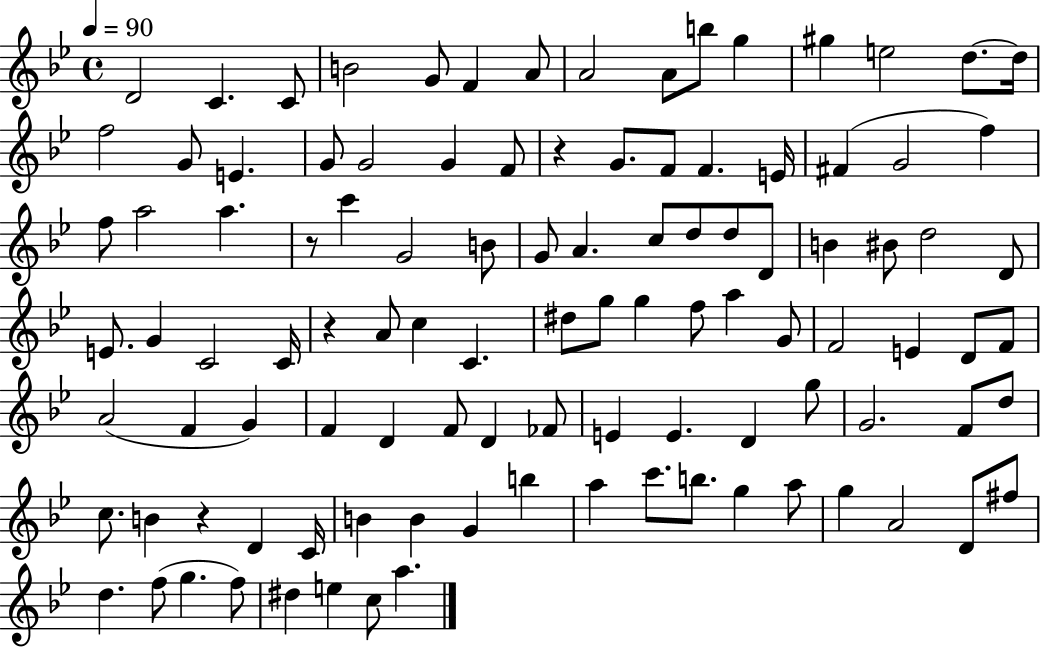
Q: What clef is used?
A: treble